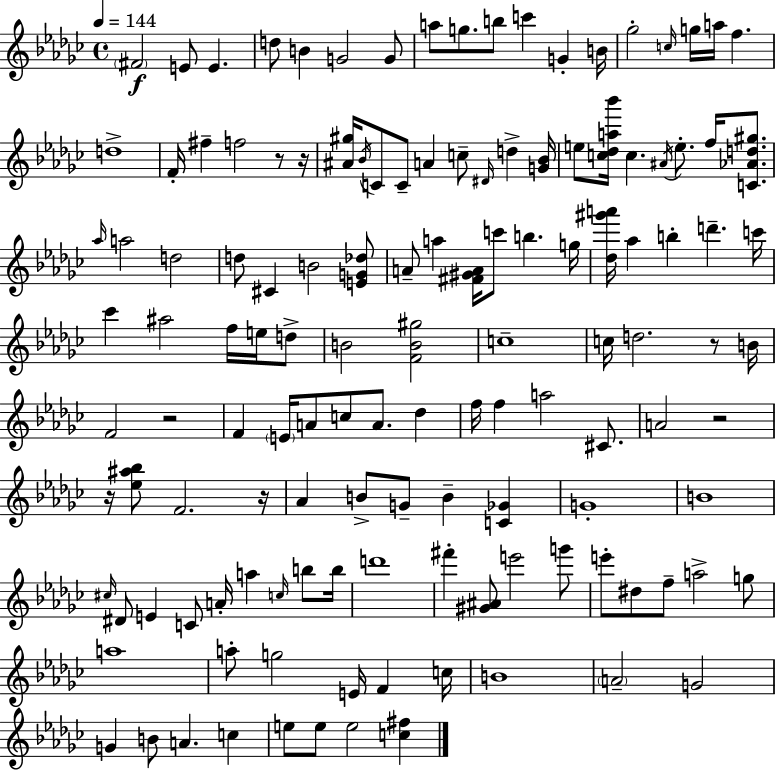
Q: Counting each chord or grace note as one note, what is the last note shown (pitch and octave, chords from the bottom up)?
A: [C5,F#5]